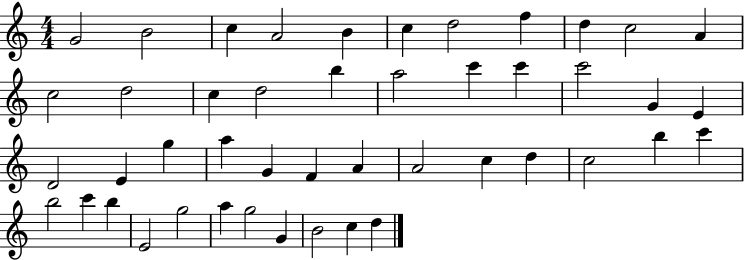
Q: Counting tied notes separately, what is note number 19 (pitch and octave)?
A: C6